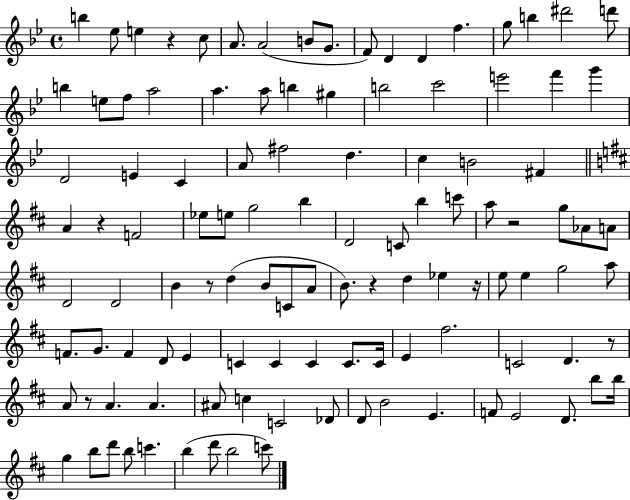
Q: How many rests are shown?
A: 8